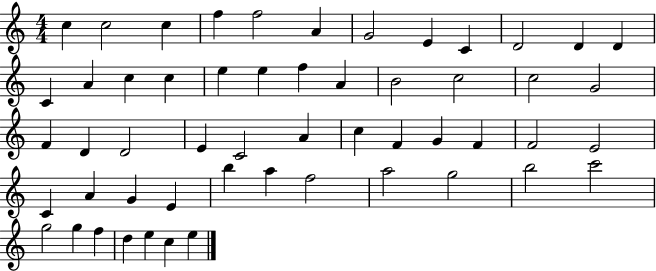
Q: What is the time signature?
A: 4/4